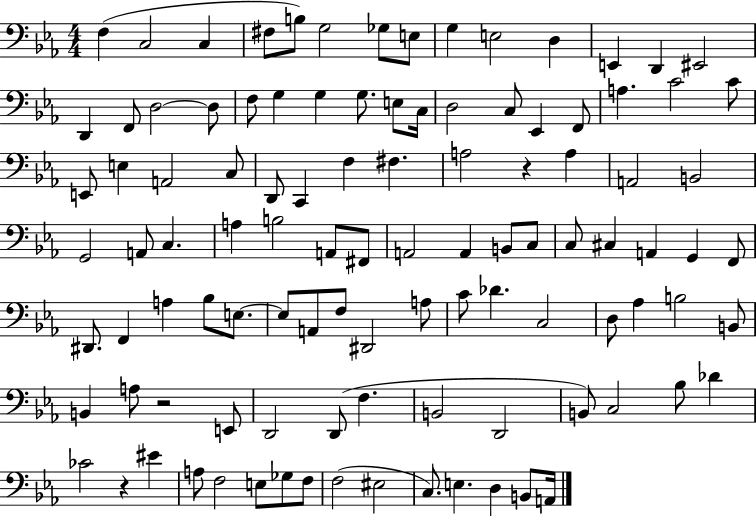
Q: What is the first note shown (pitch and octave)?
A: F3